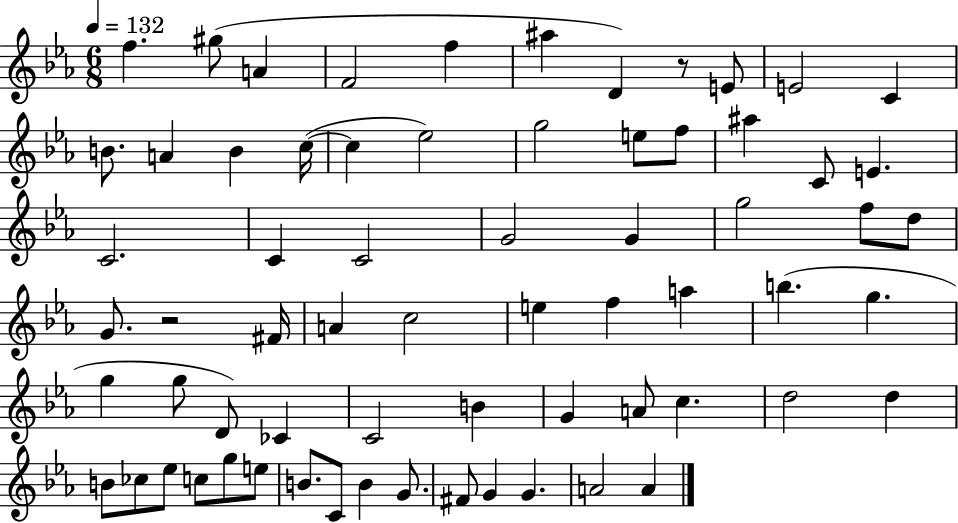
F5/q. G#5/e A4/q F4/h F5/q A#5/q D4/q R/e E4/e E4/h C4/q B4/e. A4/q B4/q C5/s C5/q Eb5/h G5/h E5/e F5/e A#5/q C4/e E4/q. C4/h. C4/q C4/h G4/h G4/q G5/h F5/e D5/e G4/e. R/h F#4/s A4/q C5/h E5/q F5/q A5/q B5/q. G5/q. G5/q G5/e D4/e Cb4/q C4/h B4/q G4/q A4/e C5/q. D5/h D5/q B4/e Cb5/e Eb5/e C5/e G5/e E5/e B4/e. C4/e B4/q G4/e. F#4/e G4/q G4/q. A4/h A4/q